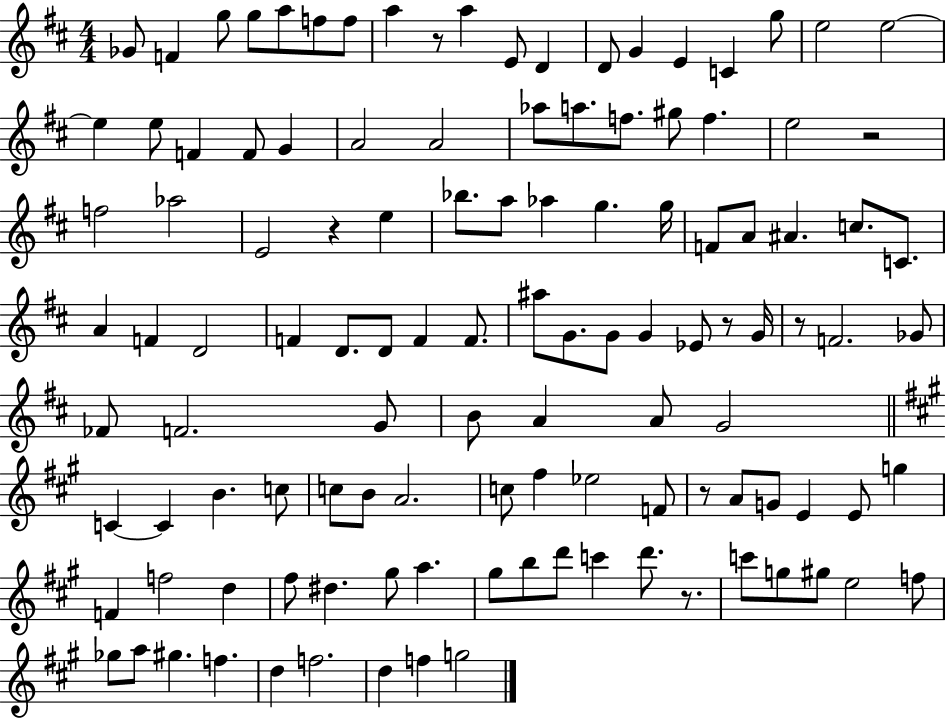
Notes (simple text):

Gb4/e F4/q G5/e G5/e A5/e F5/e F5/e A5/q R/e A5/q E4/e D4/q D4/e G4/q E4/q C4/q G5/e E5/h E5/h E5/q E5/e F4/q F4/e G4/q A4/h A4/h Ab5/e A5/e. F5/e. G#5/e F5/q. E5/h R/h F5/h Ab5/h E4/h R/q E5/q Bb5/e. A5/e Ab5/q G5/q. G5/s F4/e A4/e A#4/q. C5/e. C4/e. A4/q F4/q D4/h F4/q D4/e. D4/e F4/q F4/e. A#5/e G4/e. G4/e G4/q Eb4/e R/e G4/s R/e F4/h. Gb4/e Fb4/e F4/h. G4/e B4/e A4/q A4/e G4/h C4/q C4/q B4/q. C5/e C5/e B4/e A4/h. C5/e F#5/q Eb5/h F4/e R/e A4/e G4/e E4/q E4/e G5/q F4/q F5/h D5/q F#5/e D#5/q. G#5/e A5/q. G#5/e B5/e D6/e C6/q D6/e. R/e. C6/e G5/e G#5/e E5/h F5/e Gb5/e A5/e G#5/q. F5/q. D5/q F5/h. D5/q F5/q G5/h